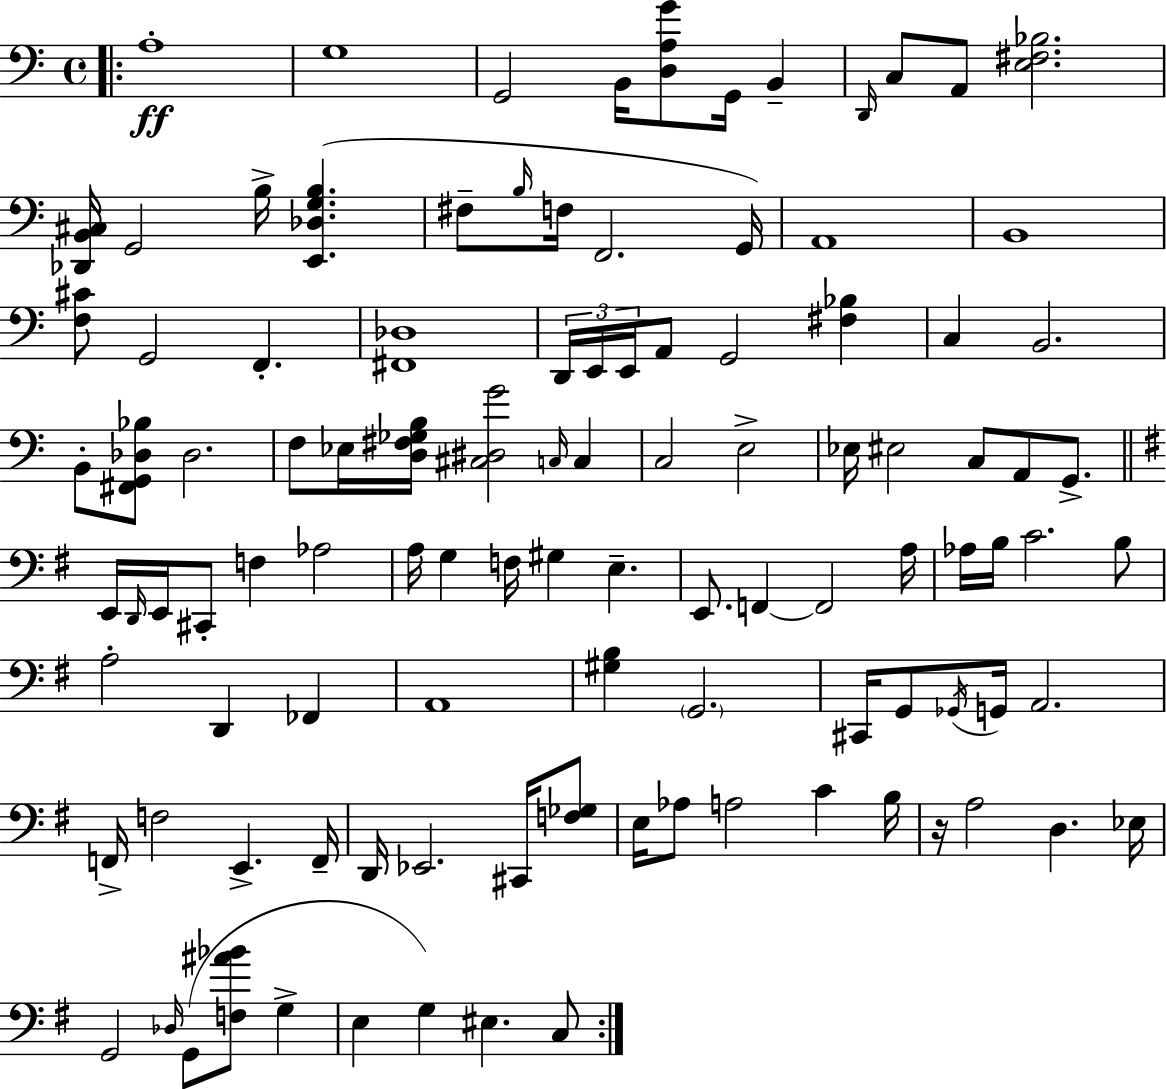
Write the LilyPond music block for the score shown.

{
  \clef bass
  \time 4/4
  \defaultTimeSignature
  \key c \major
  \repeat volta 2 { \bar ".|:" a1-.\ff | g1 | g,2 b,16 <d a g'>8 g,16 b,4-- | \grace { d,16 } c8 a,8 <e fis bes>2. | \break <des, b, cis>16 g,2 b16-> <e, des g b>4.( | fis8-- \grace { b16 } f16 f,2. g,16) | a,1 | b,1 | \break <f cis'>8 g,2 f,4.-. | <fis, des>1 | \tuplet 3/2 { d,16 e,16 e,16 } a,8 g,2 <fis bes>4 | c4 b,2. | \break b,8-. <fis, g, des bes>8 des2. | f8 ees16 <d fis ges b>16 <cis dis g'>2 \grace { c16 } c4 | c2 e2-> | ees16 eis2 c8 a,8 g,8.-> | \break \bar "||" \break \key g \major e,16 \grace { d,16 } e,16 cis,8-. f4 aes2 | a16 g4 f16 gis4 e4.-- | e,8. f,4~ f,2 a16 | aes16 b16 c'2. b8 | \break a2-. d,4 fes,4 | a,1 | <gis b>4 \parenthesize g,2. | cis,16 g,8 \acciaccatura { ges,16 } g,16 a,2. | \break f,16-> f2 e,4.-> f,16-- | d,16 ees,2. cis,16 <f ges>8 | e16 aes8 a2 c'4 b16 | r16 a2 d4. ees16 | \break g,2 \grace { des16 }( g,8 <f ais' bes'>8 g4-> | e4 g4) eis4. c8 | }
}